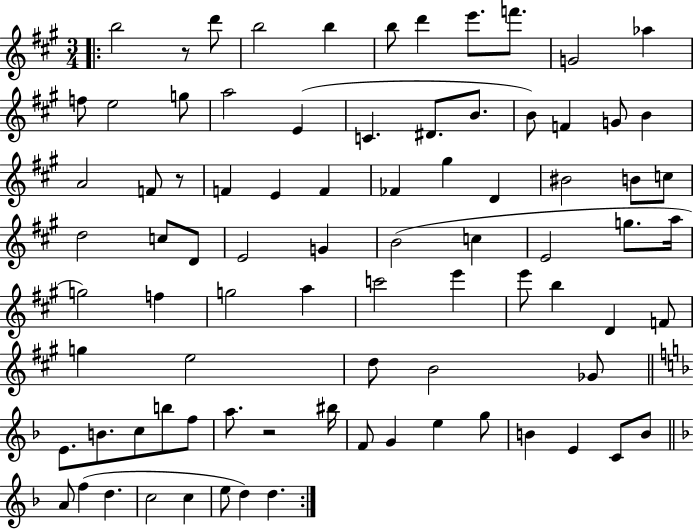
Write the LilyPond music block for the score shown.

{
  \clef treble
  \numericTimeSignature
  \time 3/4
  \key a \major
  \repeat volta 2 { \bar ".|:" b''2 r8 d'''8 | b''2 b''4 | b''8 d'''4 e'''8. f'''8. | g'2 aes''4 | \break f''8 e''2 g''8 | a''2 e'4( | c'4. dis'8. b'8. | b'8) f'4 g'8 b'4 | \break a'2 f'8 r8 | f'4 e'4 f'4 | fes'4 gis''4 d'4 | bis'2 b'8 c''8 | \break d''2 c''8 d'8 | e'2 g'4 | b'2( c''4 | e'2 g''8. a''16 | \break g''2) f''4 | g''2 a''4 | c'''2 e'''4 | e'''8 b''4 d'4 f'8 | \break g''4 e''2 | d''8 b'2 ges'8 | \bar "||" \break \key d \minor e'8. b'8. c''8 b''8 f''8 | a''8. r2 bis''16 | f'8 g'4 e''4 g''8 | b'4 e'4 c'8 b'8 | \break \bar "||" \break \key f \major a'8 f''4( d''4. | c''2 c''4 | e''8 d''4) d''4. | }
}